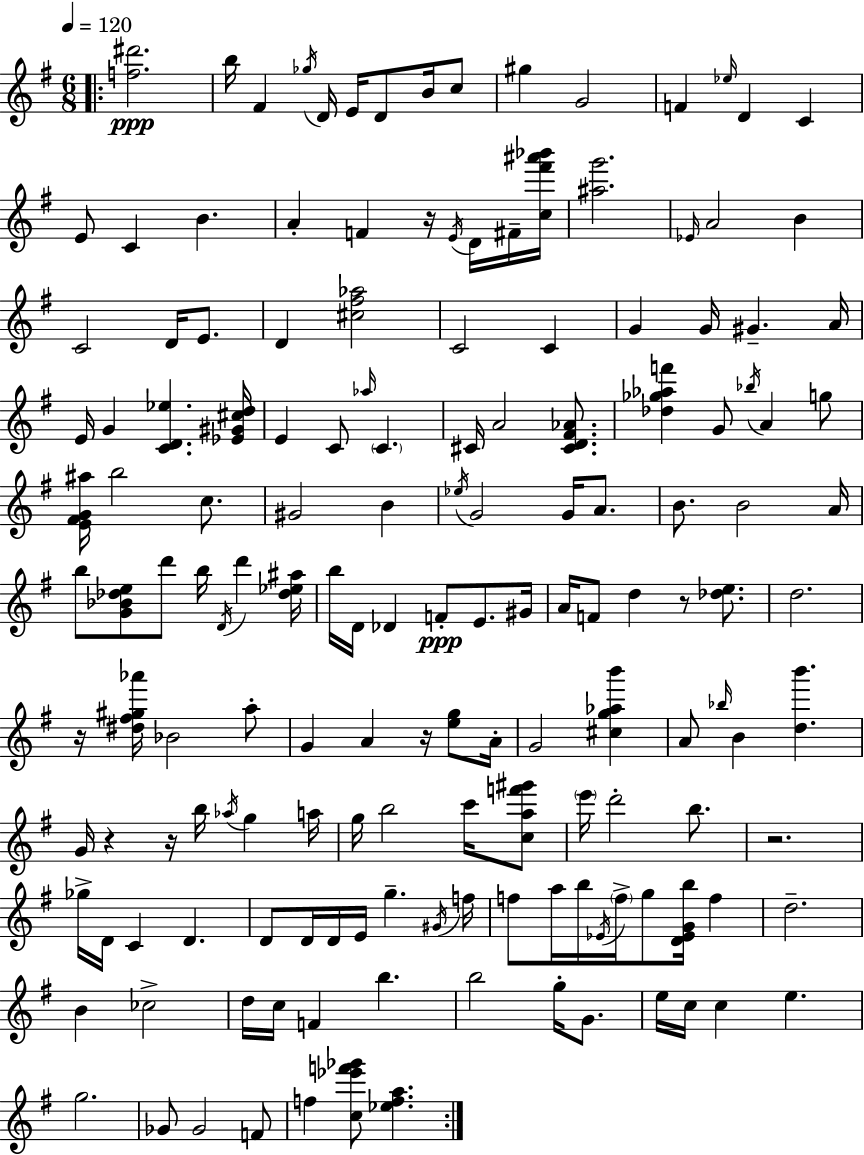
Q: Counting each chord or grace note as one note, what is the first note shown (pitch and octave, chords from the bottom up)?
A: [F5,D#6]